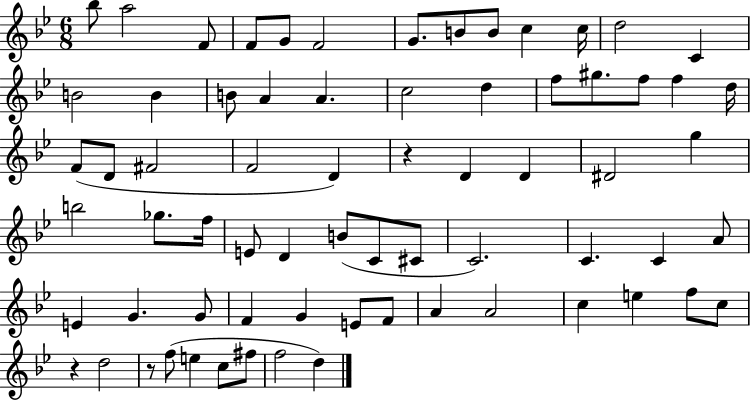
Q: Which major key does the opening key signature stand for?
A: Bb major